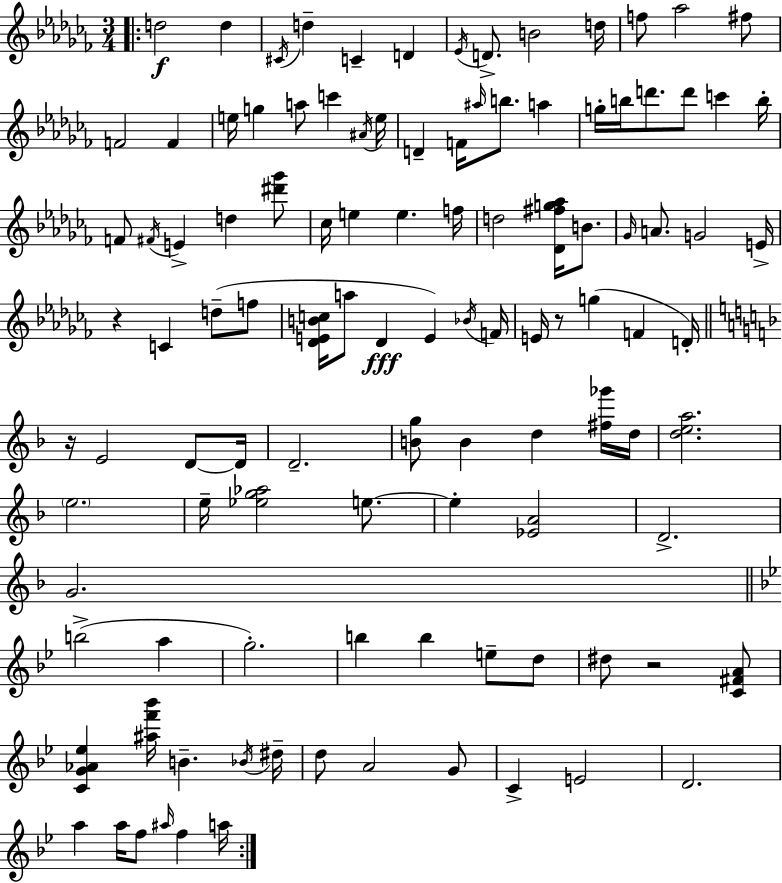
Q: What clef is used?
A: treble